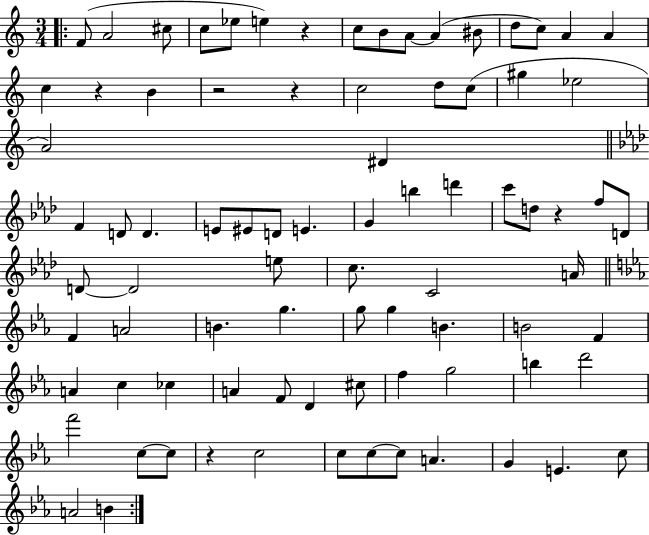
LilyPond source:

{
  \clef treble
  \numericTimeSignature
  \time 3/4
  \key c \major
  \repeat volta 2 { \bar ".|:" f'8( a'2 cis''8 | c''8 ees''8 e''4) r4 | c''8 b'8 a'8~ a'4( bis'8 | d''8 c''8) a'4 a'4 | \break c''4 r4 b'4 | r2 r4 | c''2 d''8 c''8( | gis''4 ees''2 | \break a'2) dis'4 | \bar "||" \break \key aes \major f'4 d'8 d'4. | e'8 eis'8 d'8 e'4. | g'4 b''4 d'''4 | c'''8 d''8 r4 f''8 d'8 | \break d'8~ d'2 e''8 | c''8. c'2 a'16 | \bar "||" \break \key c \minor f'4 a'2 | b'4. g''4. | g''8 g''4 b'4. | b'2 f'4 | \break a'4 c''4 ces''4 | a'4 f'8 d'4 cis''8 | f''4 g''2 | b''4 d'''2 | \break f'''2 c''8~ c''8 | r4 c''2 | c''8 c''8~ c''8 a'4. | g'4 e'4. c''8 | \break a'2 b'4 | }
}